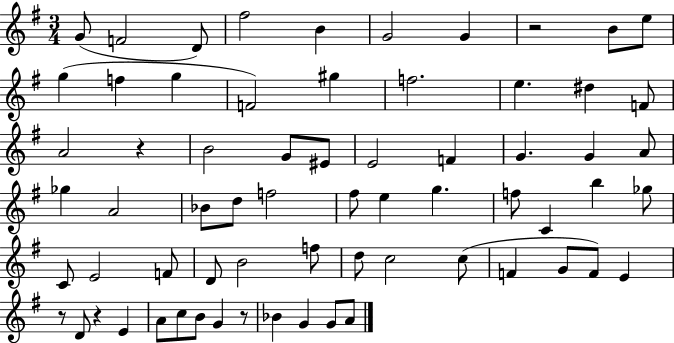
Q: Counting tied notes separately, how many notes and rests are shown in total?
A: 67